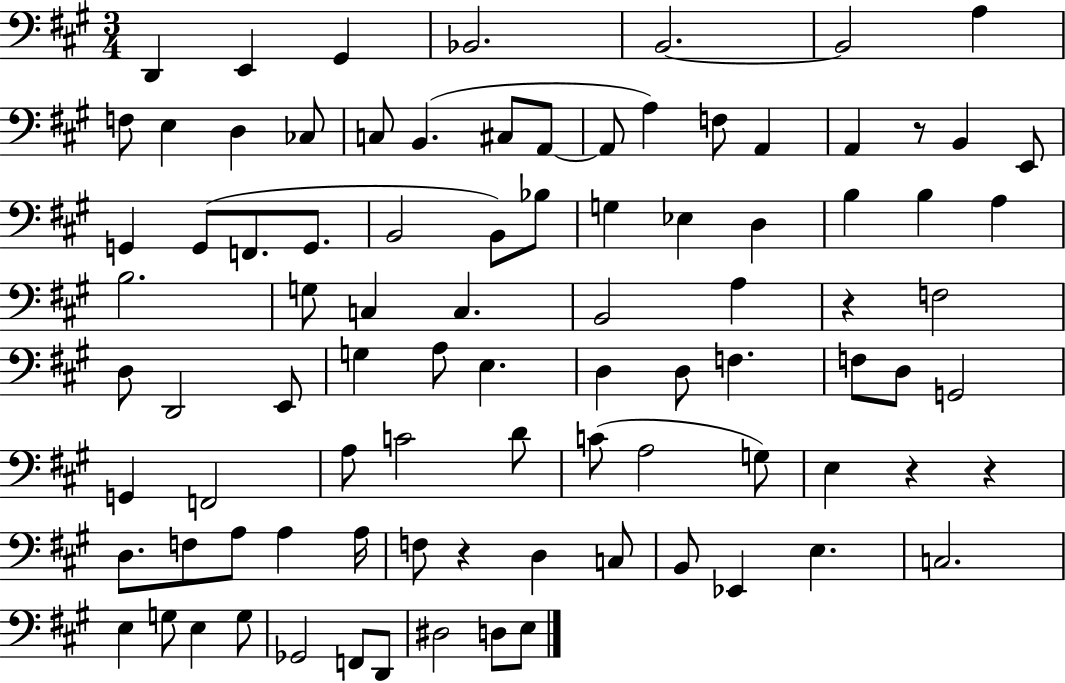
X:1
T:
M:3/4
L:1/8
K:A clef=bass
D,,2 E,,2 G,,2 | _B,,6 | B,,6- | B,,4 A,2 |
=F, E,2 D,2 _C, | =C, (B,,3 ^C, A,,- | A,, A,2) =F, A,,2 | A,,2 z B,,2 E,, |
=G,,2 (=G,, =F,,3/2 =G,,3/2 | B,,4 B,,) _B, | =G,2 _E,2 D,2 | B,2 B,2 A,2 |
B,6 | =G, =C,2 =C,3 | B,,4 A,2 | z2 =F,4 |
D, D,,4 E,, | =G,2 A, E,3 | D,2 D, =F,3 | =F, D, =G,,4 |
=G,,2 =F,,4 | A, =C4 D | (=C A,4 =G,) | E,2 z2 z2 |
D,3/2 =F, A, A,2 A,/2 | =F, z2 D,2 =C, | B,, _E,,2 =E,3 | =C,6 |
E,2 =G, E,2 =G, | _G,,4 =F,, D,, | ^D,4 =D, E, |]